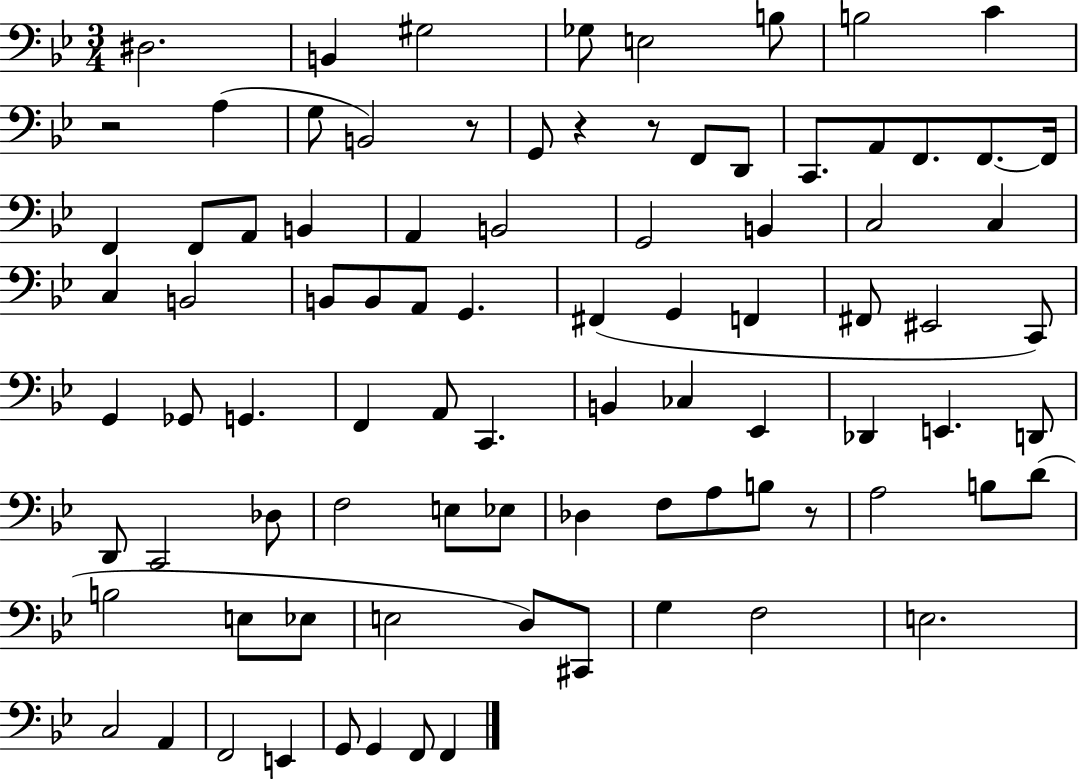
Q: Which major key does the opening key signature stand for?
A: Bb major